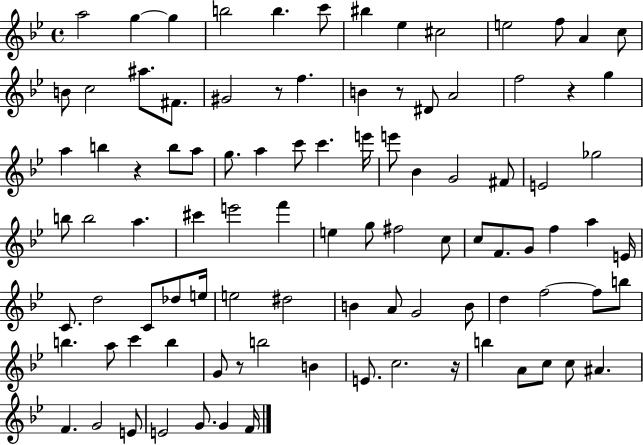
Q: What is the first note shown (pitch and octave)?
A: A5